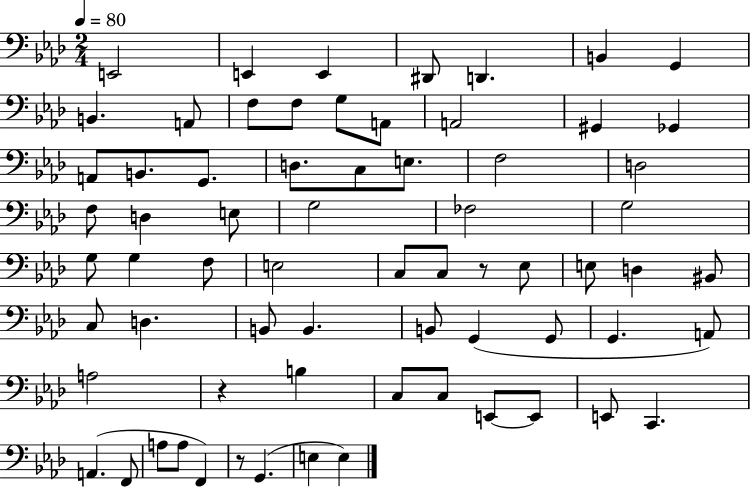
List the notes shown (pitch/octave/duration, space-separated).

E2/h E2/q E2/q D#2/e D2/q. B2/q G2/q B2/q. A2/e F3/e F3/e G3/e A2/e A2/h G#2/q Gb2/q A2/e B2/e. G2/e. D3/e. C3/e E3/e. F3/h D3/h F3/e D3/q E3/e G3/h Fb3/h G3/h G3/e G3/q F3/e E3/h C3/e C3/e R/e Eb3/e E3/e D3/q B#2/e C3/e D3/q. B2/e B2/q. B2/e G2/q G2/e G2/q. A2/e A3/h R/q B3/q C3/e C3/e E2/e E2/e E2/e C2/q. A2/q. F2/e A3/e A3/e F2/q R/e G2/q. E3/q E3/q